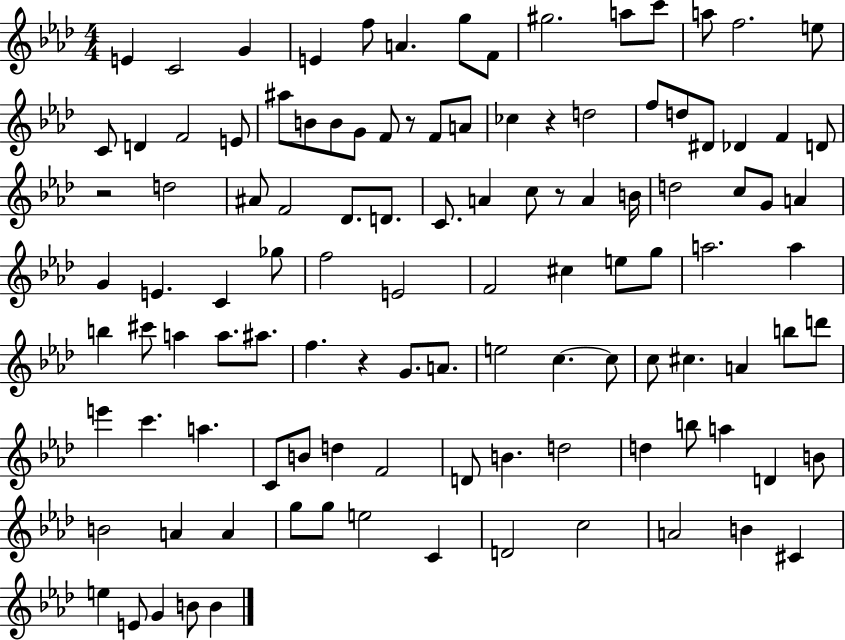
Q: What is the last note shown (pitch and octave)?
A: B4